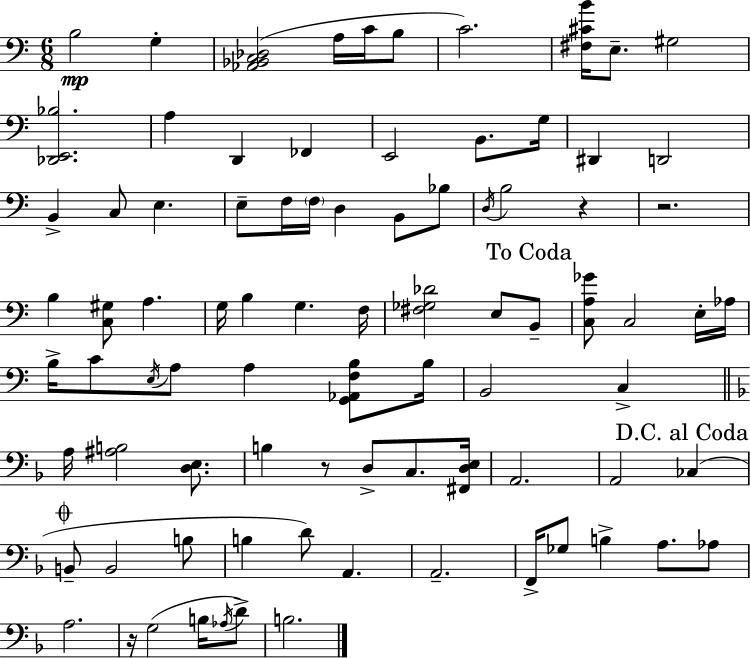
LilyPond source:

{
  \clef bass
  \numericTimeSignature
  \time 6/8
  \key c \major
  b2\mp g4-. | <aes, bes, c des>2( a16 c'16 b8 | c'2.) | <fis cis' b'>16 e8.-- gis2 | \break <des, e, bes>2. | a4 d,4 fes,4 | e,2 b,8. g16 | dis,4 d,2 | \break b,4-> c8 e4. | e8-- f16 \parenthesize f16 d4 b,8 bes8 | \acciaccatura { d16 } b2 r4 | r2. | \break b4 <c gis>8 a4. | g16 b4 g4. f16 | <fis ges des'>2 e8 b,8-- | \once \override Score.RehearsalMark.break-visibility = #begin-of-line-invisible \once \override Score.RehearsalMark.self-alignment-X = #RIGHT \mark "To Coda" <c a ges'>8 c2 e16-. aes16 | \break b16-> c'8 \acciaccatura { e16 } a8 a4 <g, aes, f b>8 b16 | b,2 c4-> | \bar "||" \break \key f \major a16 <ais b>2 <d e>8. | b4 r8 d8-> c8. <fis, d e>16 | a,2. | a,2 ces4( | \break \once \override Score.RehearsalMark.break-visibility = #begin-of-line-invisible \once \override Score.RehearsalMark.self-alignment-X = #RIGHT \mark "D.C. al Coda" <>^\markup { \musicglyph "scripts.coda" } b,8-- b,2 b8 | b4 d'8) a,4. | a,2.-- | f,16-> ges8 b4-> a8. aes8 | \break a2. | r16 g2( b16 \acciaccatura { aes16 } d'8->) | b2. | \bar "|."
}